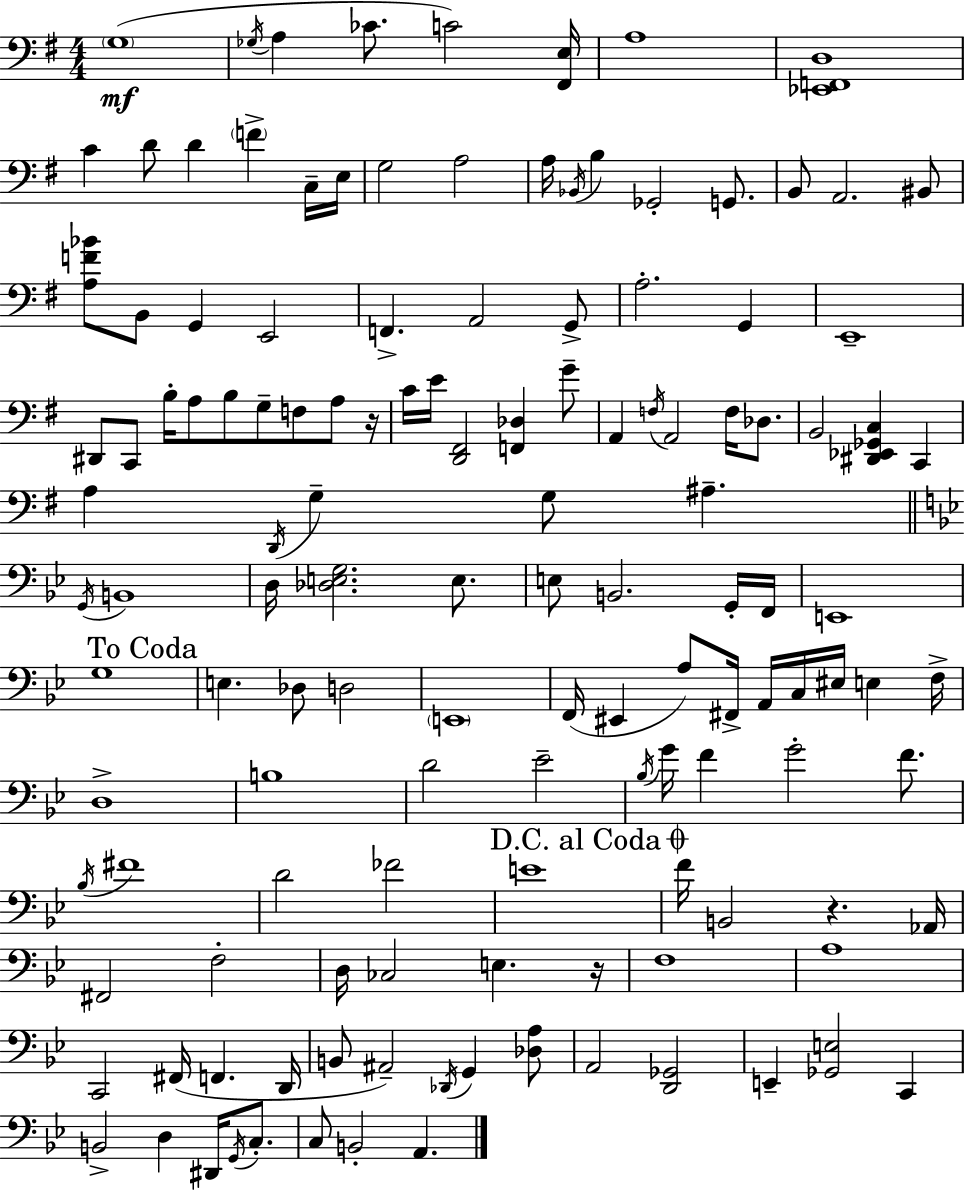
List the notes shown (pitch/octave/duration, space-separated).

G3/w {Gb3/s} A3/q Cb4/e. C4/h [F#2,E3]/s A3/w [Eb2,F2,D3]/w C4/q D4/e D4/q F4/q C3/s E3/s G3/h A3/h A3/s {Bb2/s} B3/q Gb2/h G2/e. B2/e A2/h. B#2/e [A3,F4,Bb4]/e B2/e G2/q E2/h F2/q. A2/h G2/e A3/h. G2/q E2/w D#2/e C2/e B3/s A3/e B3/e G3/e F3/e A3/e R/s C4/s E4/s [D2,F#2]/h [F2,Db3]/q G4/e A2/q {F3/s} A2/h F3/s Db3/e. B2/h [D#2,Eb2,Gb2,C3]/q C2/q A3/q {D2/s} G3/q G3/e A#3/q. {G2/s} B2/w D3/s [Db3,E3,G3]/h. E3/e. E3/e B2/h. G2/s F2/s E2/w G3/w E3/q. Db3/e D3/h E2/w F2/s E#2/q A3/e F#2/s A2/s C3/s E#3/s E3/q F3/s D3/w B3/w D4/h Eb4/h {Bb3/s} G4/s F4/q G4/h F4/e. {Bb3/s} F#4/w D4/h Fb4/h E4/w F4/s B2/h R/q. Ab2/s F#2/h F3/h D3/s Cb3/h E3/q. R/s F3/w A3/w C2/h F#2/s F2/q. D2/s B2/e A#2/h {Db2/s} G2/q [Db3,A3]/e A2/h [D2,Gb2]/h E2/q [Gb2,E3]/h C2/q B2/h D3/q D#2/s {G2/s} C3/e. C3/e B2/h A2/q.